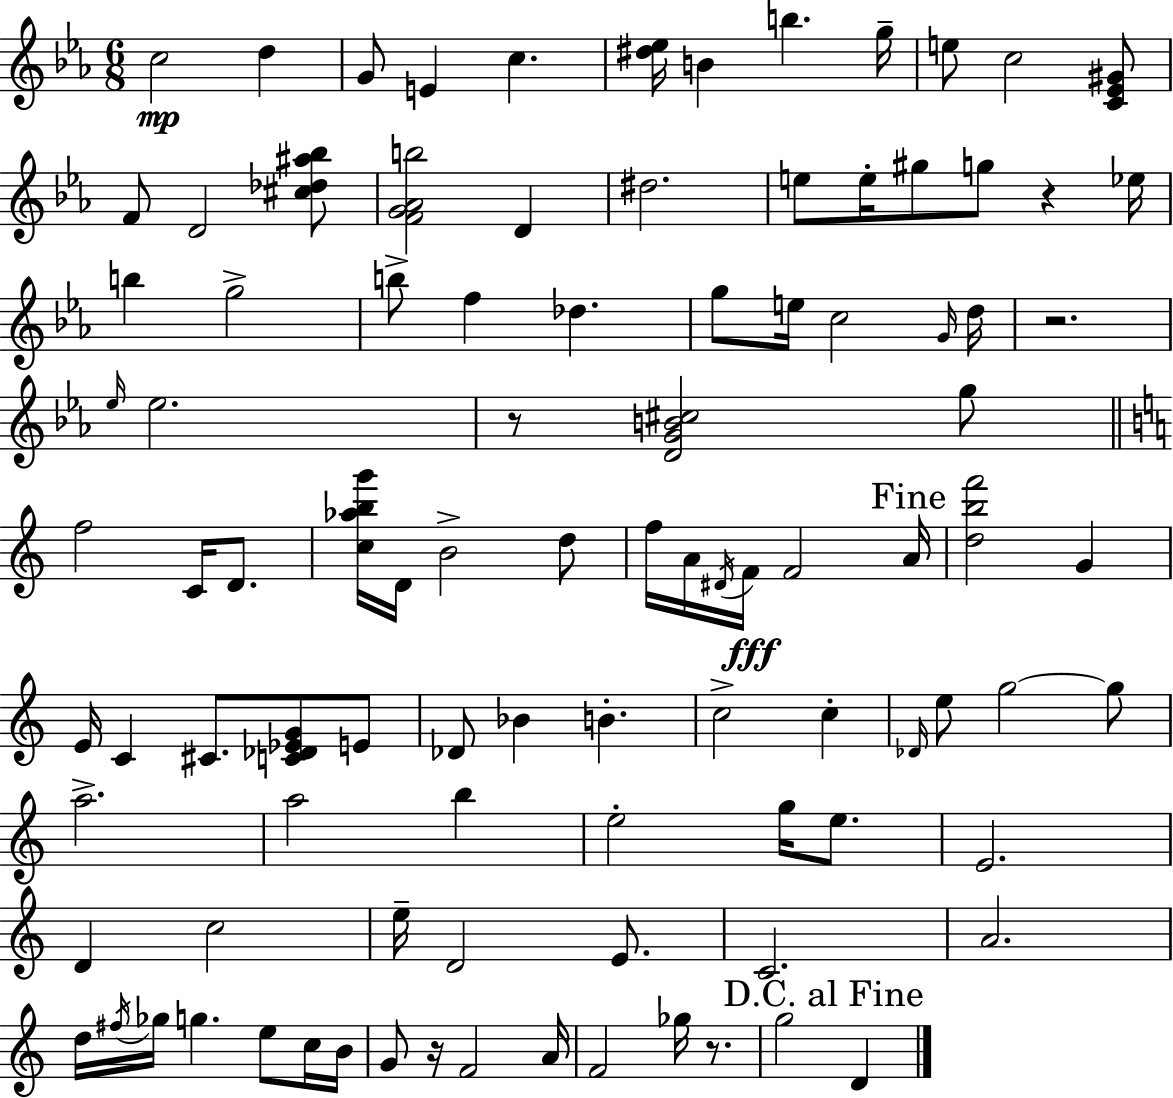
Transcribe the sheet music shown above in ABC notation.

X:1
T:
M:6/8
L:1/8
K:Eb
!mp!c4 d2 | G =E2 c3 | [^de]/2 =B2 =b3 !tenuto!g/2 | =e c4 [C_E^G] |
F D4 [^c_d^ab] | [FGA=b]4 D2 | ^d6 | =e .=e/2 ^g =g z2 _e/2 |
=b2 !accent!g4 | !accent!=b f2 _d3 | g =e/2 c4 {G/2} d/2 | z6 |
{e/2} e6 | z [DG=B^c]4 g ||
K:Am
f4 C/2 D3/2 | [c_abg']/2 D/2 !accent!B4 d | f/2 A/2 {/^D/2} !fff!F/2 F4 A/2 "^Fine"| [dbf']4 G2 |
E/2 C2 ^C3/2 [=C_D_EG] =E | _D _B2 .=B3 | !accent!c4 .c2 | {_D/2} e g4- g |
!accent!a6 | a4 b2 | .e4 g/2 e3/2 | E6 |
D2 c4 | !tenuto!e/2 D4 E3/2 | C6 | A6 |
d/2 {/^f/2} _g/2 =g3 e c/2 B/2 | G z/2 F4 A/2 | F4 _g/2 z3/2 | g4 D2 "^D.C. al Fine"|]